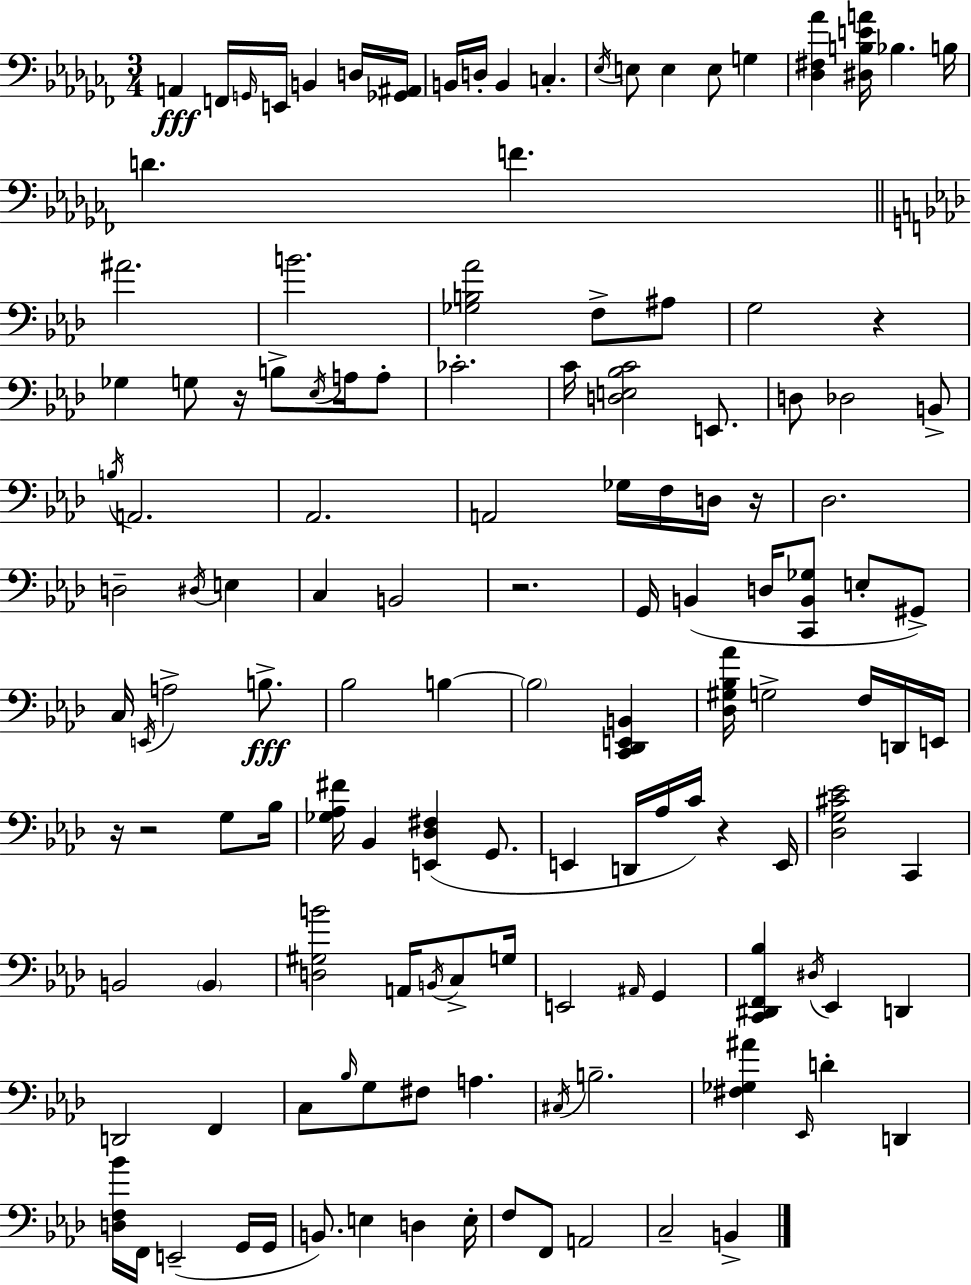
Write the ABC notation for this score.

X:1
T:
M:3/4
L:1/8
K:Abm clef=bass
!fff!=A,,2 =F,,/2 {=G,,/2} =E,,/2 =B,,2 =D,/2 [_G,,^A,,]/2 | =B,,/2 .=D,/2 =B,,2 .=C,3 | {/E,/2} =E, =E,2 =E, =G,2 | [D,^F,A]2 [^D,=B,=E=A]/2 _B,3 =B,/2 |
=D3 =F3 ||
K:Ab clef=bass
^A6 | =B6 | [_G,=B,A]4 !accent!F, ^A, | G,4 z2 |
_G,2 =G, z/2 !accent!=B, {/E,/2} =A,/2 .=A, | ._C6 | C/2 [=D,=E,B,C]4 =E,,3/2 | =D, _D,4 !accent!=B,, |
{/=B,/2} =A,,6 | A,,6 | =A,,4 _G,/2 F,/2 =D,/2 z/2 | D,6 |
!tenuto!=D,4 {/^D,/2} =E,2 | C,2 =B,,4 | z6 | G,,/2 (=B,,2 =D,/2 [C,,=B,,_G,] .=E, !accent!^G,,) |
C,/2 {/=E,,/2} !accent!=A,4 !fff!!accent!=B,3/2 | B,4 =B,2- | =B,4 [C,,D,,=E,,=B,,]2 | [D,^G,B,A]/2 !accent!=G,4 F,/2 =D,,/2 =E,,/2 |
z/2 z4 G, B,/2 | [_G,A,^F]/2 B,,2 ([=E,,D,^F,]2 =G,,3/2 | =E,,2 =D,,/2 A,/2 C/2) z2 =E,,/2 | [D,G,^CE]4 =C,,2 |
=B,,4 =B,,2 | [=D,^G,=B]4 =A,,/2 {/=B,,/2} !accent!C, =G,/2 | =E,,4 {^A,,/2} G,,2 | [C,,^D,,F,,B,]2 {/^D,/2} E,,2 =D,,2 |
=D,,4 F,,2 | C, {B,/2} G, ^F, =A,3 | {/^C,/2} !tenuto!=B,6 | [^F,_G,^A]2 {E,,/2} .=D2 =D,,2 |
[=D,F,B]/2 F,,/2 (!tenuto!=E,,4 G,,/2 G,,/2 | =B,,3/2) =E,2 =D,2 .=E,/2 | F, F,, =A,,4 | !tenuto!C,4 !accent!=B,,2 |]